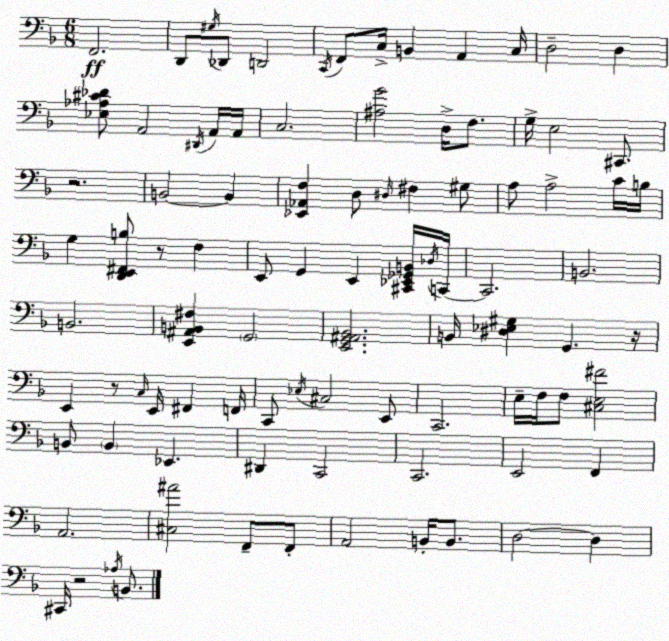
X:1
T:
M:6/8
L:1/8
K:F clef=bass
!ff!F,,6 | D,, {/^G,/2} _D,, =D,,4 | {/C,,/2} F,, !accent!C,/2 =B,,2 A,,2 C,/2 | !tenuto!D,4 D,2 |
[_E,_A,^C_D] =A,,4 {/^D,,/2} =A,,/2 =A,,/2 | C,6 | [^A,G]4 !accent!D,/2 F,3/2 | !accent!G,/2 E,4 ^C,,3/2 |
z6 | =B,,4- =B,,2 | [_E,,_A,,F,]2 D, {^D,/2} ^F,2 ^G, | A, !accent!A,4 C/2 =B,/2 |
G,2 [D,,E,,^F,,=B,] z =F,2 | E,, G,,2 E,,2 [^C,,_E,,_G,,=B,,]/2 {/_D,/2} =C,,/2- | C,,6 | =B,,6 |
=B,,6 | [E,,^A,,=B,,^F,]2 G,,4 | [E,,G,,^A,,B,,]6 | =B,,/2 [^D,_E,^G,]2 =G,,3 z/2 |
E,,2 z {C,/2} E,,/2 ^F,,2 =F,,/2 | C,, {/_E,/2} ^C,4 =E,, | C,,6 | !tenuto!E,/2 F,/2 F, [^C,E,^F]4 |
=B,, =B,,2 _E,,3 | ^D,,2 C,,4 | C,,6 | E,,4 F,,2 |
A,,6 | [^C,^A]4 !tenuto!F,, .F,, | A,,4 .=B,,/2 =B,,3/2 | D,4- D,2 |
^C,,/2 z4 {/_A,/2} =B,,3/2 |]